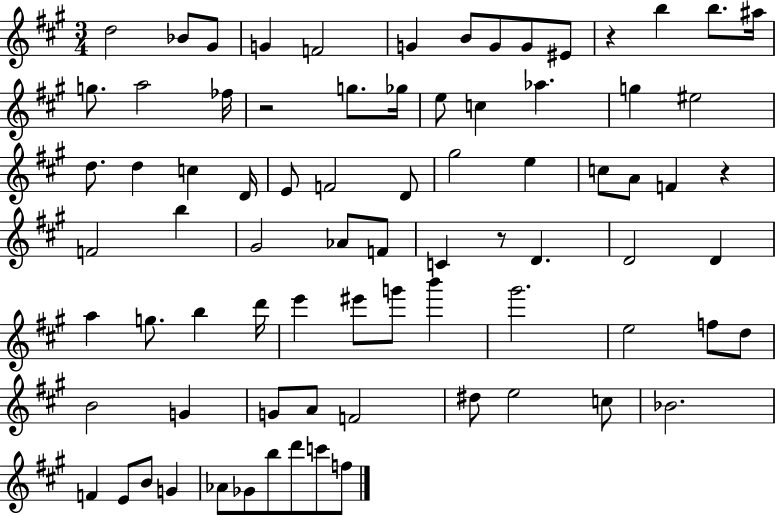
D5/h Bb4/e G#4/e G4/q F4/h G4/q B4/e G4/e G4/e E#4/e R/q B5/q B5/e. A#5/s G5/e. A5/h Fb5/s R/h G5/e. Gb5/s E5/e C5/q Ab5/q. G5/q E#5/h D5/e. D5/q C5/q D4/s E4/e F4/h D4/e G#5/h E5/q C5/e A4/e F4/q R/q F4/h B5/q G#4/h Ab4/e F4/e C4/q R/e D4/q. D4/h D4/q A5/q G5/e. B5/q D6/s E6/q E#6/e G6/e B6/q G#6/h. E5/h F5/e D5/e B4/h G4/q G4/e A4/e F4/h D#5/e E5/h C5/e Bb4/h. F4/q E4/e B4/e G4/q Ab4/e Gb4/e B5/e D6/e C6/e F5/e